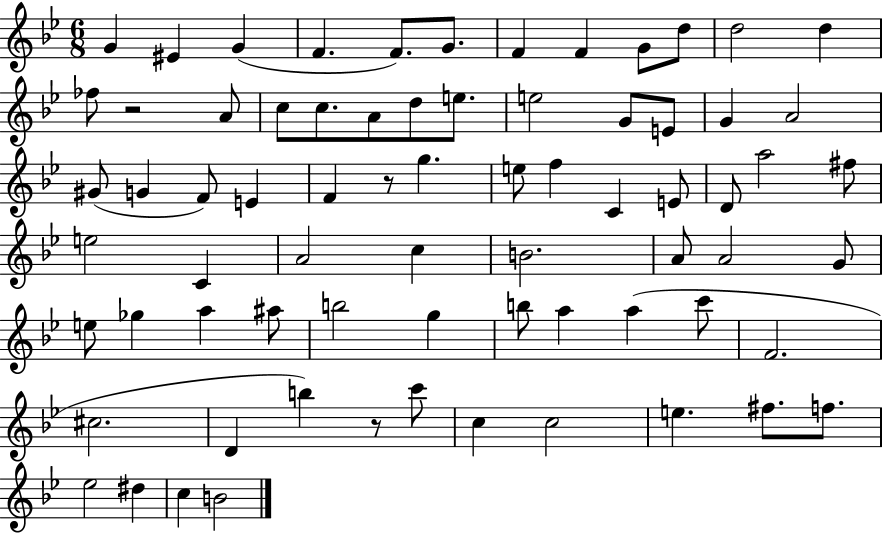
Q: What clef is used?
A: treble